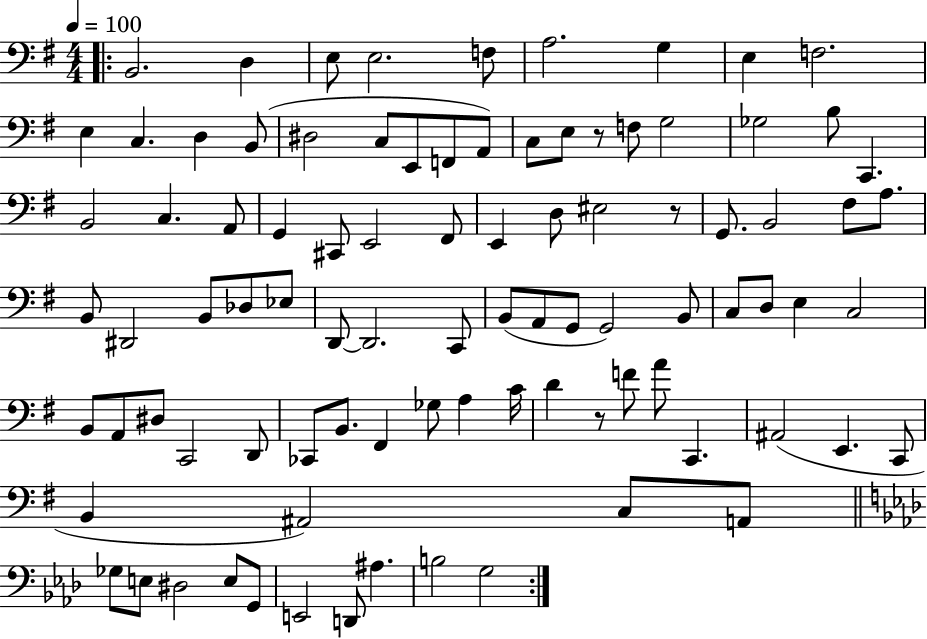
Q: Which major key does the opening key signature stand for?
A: G major